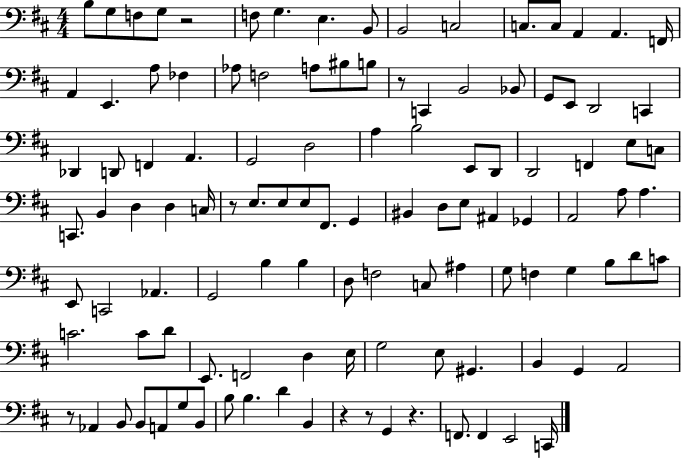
B3/e G3/e F3/e G3/e R/h F3/e G3/q. E3/q. B2/e B2/h C3/h C3/e. C3/e A2/q A2/q. F2/s A2/q E2/q. A3/e Fb3/q Ab3/e F3/h A3/e B#3/e B3/e R/e C2/q B2/h Bb2/e G2/e E2/e D2/h C2/q Db2/q D2/e F2/q A2/q. G2/h D3/h A3/q B3/h E2/e D2/e D2/h F2/q E3/e C3/e C2/e. B2/q D3/q D3/q C3/s R/e E3/e. E3/e E3/e F#2/e. G2/q B#2/q D3/e E3/e A#2/q Gb2/q A2/h A3/e A3/q. E2/e C2/h Ab2/q. G2/h B3/q B3/q D3/e F3/h C3/e A#3/q G3/e F3/q G3/q B3/e D4/e C4/e C4/h. C4/e D4/e E2/e. F2/h D3/q E3/s G3/h E3/e G#2/q. B2/q G2/q A2/h R/e Ab2/q B2/e B2/e A2/e G3/e B2/e B3/e B3/q. D4/q B2/q R/q R/e G2/q R/q. F2/e. F2/q E2/h C2/s